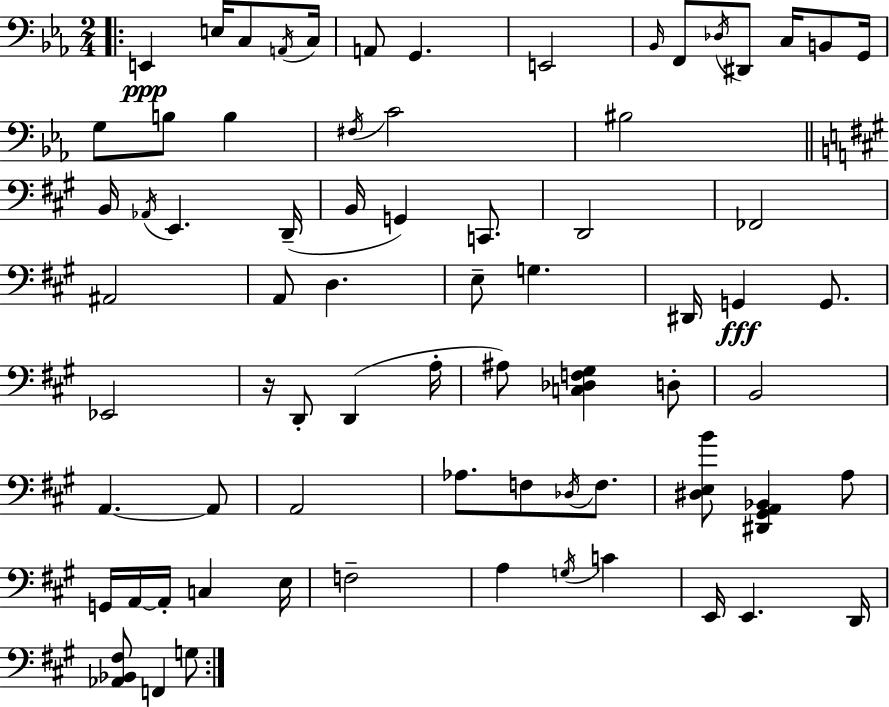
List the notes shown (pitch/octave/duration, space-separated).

E2/q E3/s C3/e {A2/s} C3/s A2/e G2/q. E2/h {Bb2/s} F2/e {Db3/s} D#2/e C3/s B2/e G2/s G3/e B3/e B3/q {F#3/s} C4/h B#3/h B2/s {Ab2/s} E2/q. D2/s B2/s G2/q C2/e. D2/h Fb2/h A#2/h A2/e D3/q. E3/e G3/q. D#2/s G2/q G2/e. Eb2/h R/s D2/e D2/q A3/s A#3/e [C3,Db3,F3,G#3]/q D3/e B2/h A2/q. A2/e A2/h Ab3/e. F3/e {Db3/s} F3/e. [D#3,E3,B4]/e [D#2,G#2,A2,Bb2]/q A3/e G2/s A2/s A2/s C3/q E3/s F3/h A3/q {G3/s} C4/q E2/s E2/q. D2/s [Ab2,Bb2,F#3]/e F2/q G3/e